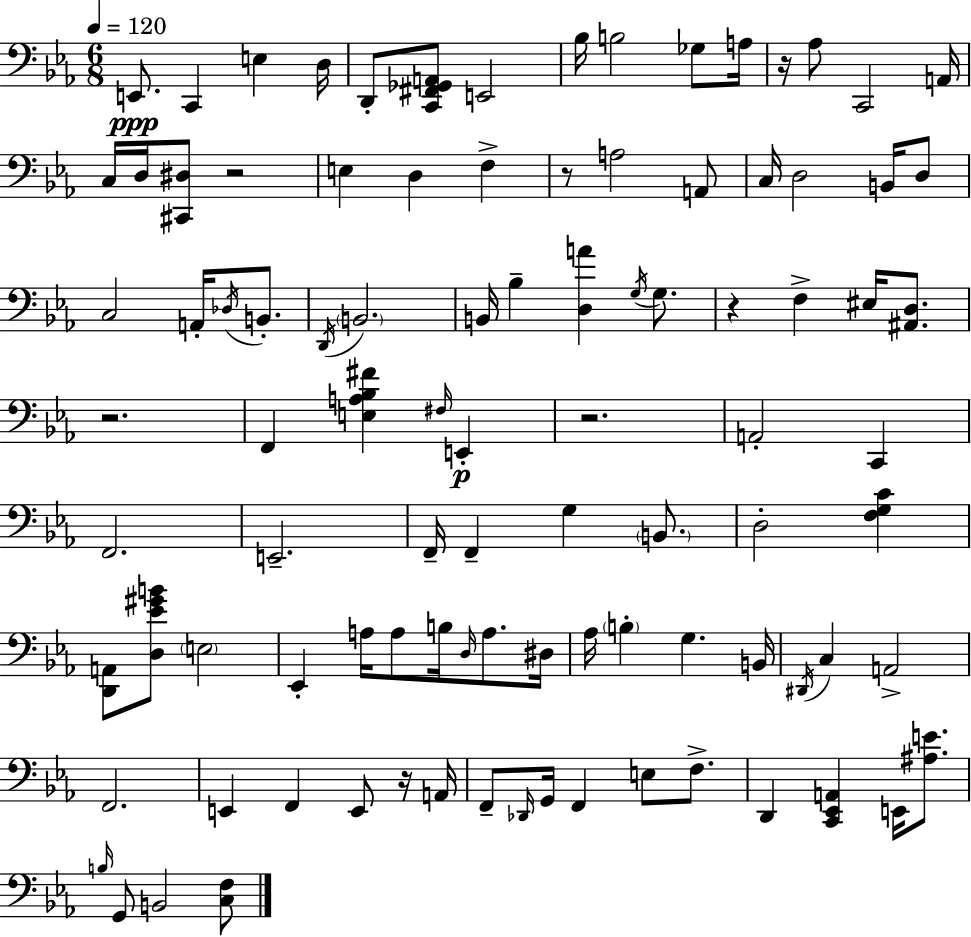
E2/e. C2/q E3/q D3/s D2/e [C2,F#2,Gb2,A2]/e E2/h Bb3/s B3/h Gb3/e A3/s R/s Ab3/e C2/h A2/s C3/s D3/s [C#2,D#3]/e R/h E3/q D3/q F3/q R/e A3/h A2/e C3/s D3/h B2/s D3/e C3/h A2/s {Db3/s} B2/e. {D2/s} B2/h. B2/s Bb3/q [D3,A4]/q {G3/s} G3/e. R/q F3/q E#3/s [A#2,D3]/e. R/h. F2/q [E3,A3,Bb3,F#4]/q {F#3/s} E2/q R/h. A2/h C2/q F2/h. E2/h. F2/s F2/q G3/q B2/e. D3/h [F3,G3,C4]/q [D2,A2]/e [D3,Eb4,G#4,B4]/e E3/h Eb2/q A3/s A3/e B3/s {D3/s} A3/e. D#3/s Ab3/s B3/q G3/q. B2/s {D#2/s} C3/q A2/h F2/h. E2/q F2/q E2/e R/s A2/s F2/e {Db2/s} G2/s F2/q E3/e F3/e. D2/q [C2,Eb2,A2]/q E2/s [A#3,E4]/e. {B3/s} G2/e B2/h [C3,F3]/e